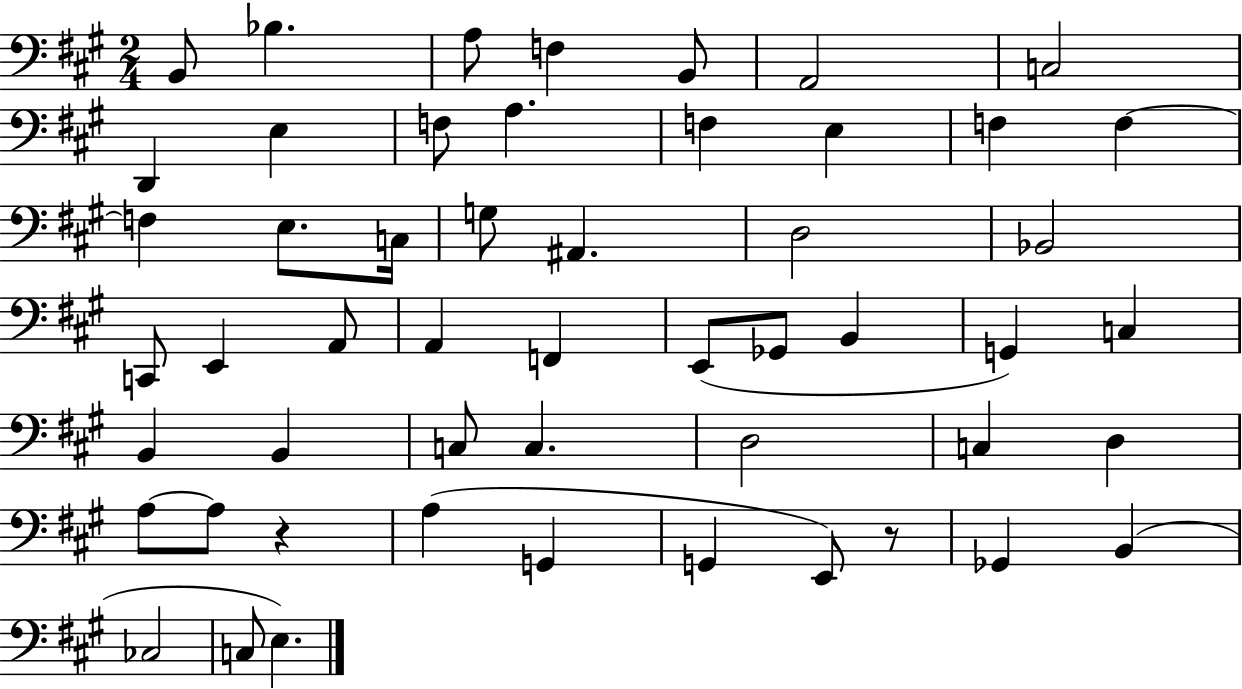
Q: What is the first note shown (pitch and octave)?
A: B2